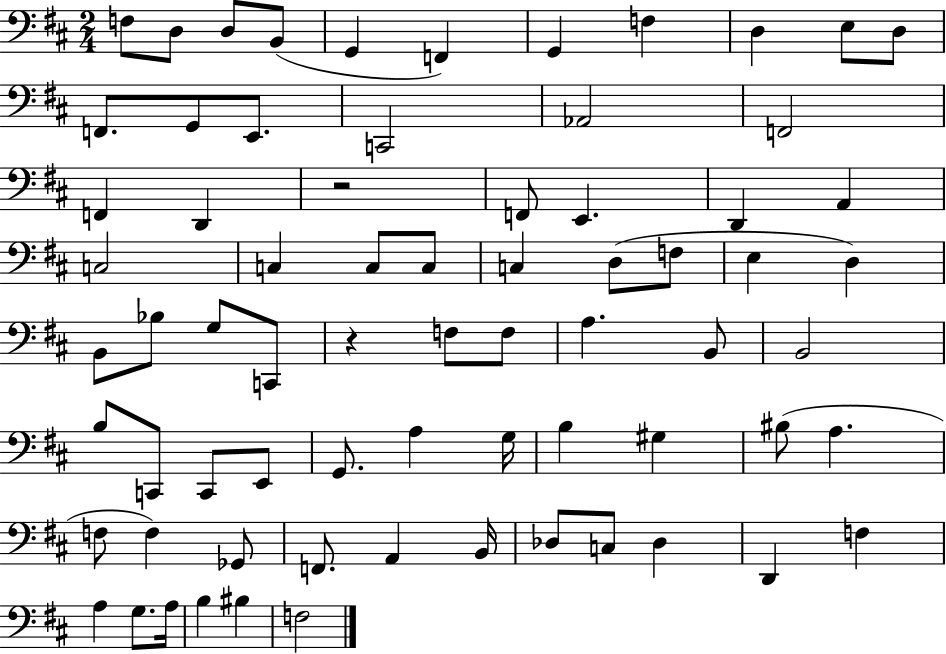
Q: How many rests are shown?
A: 2